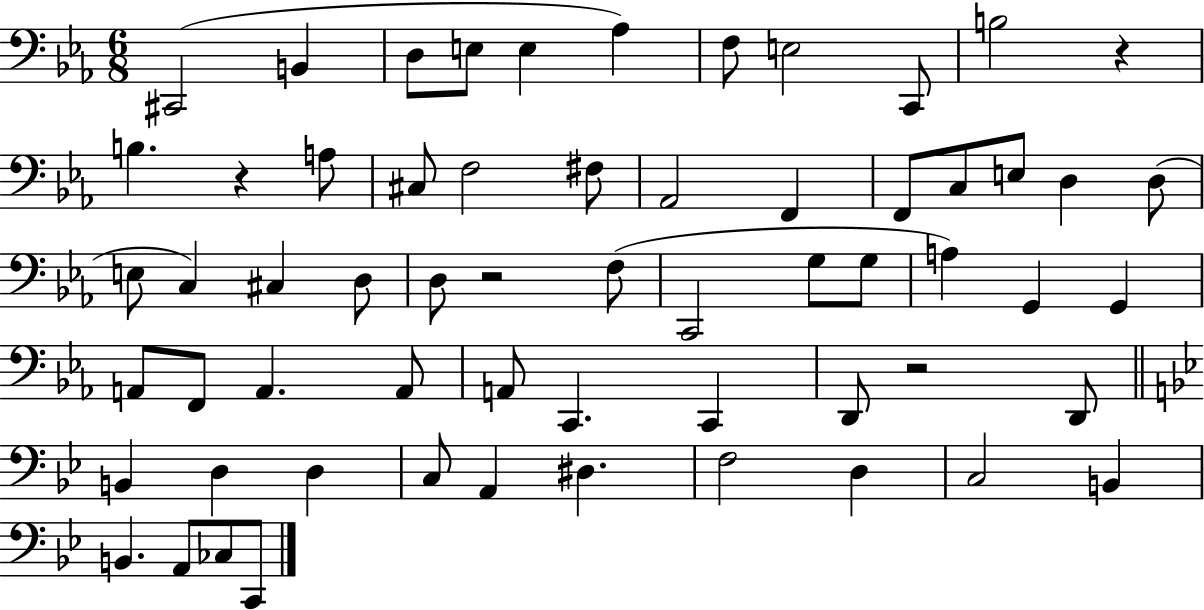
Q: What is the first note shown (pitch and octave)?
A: C#2